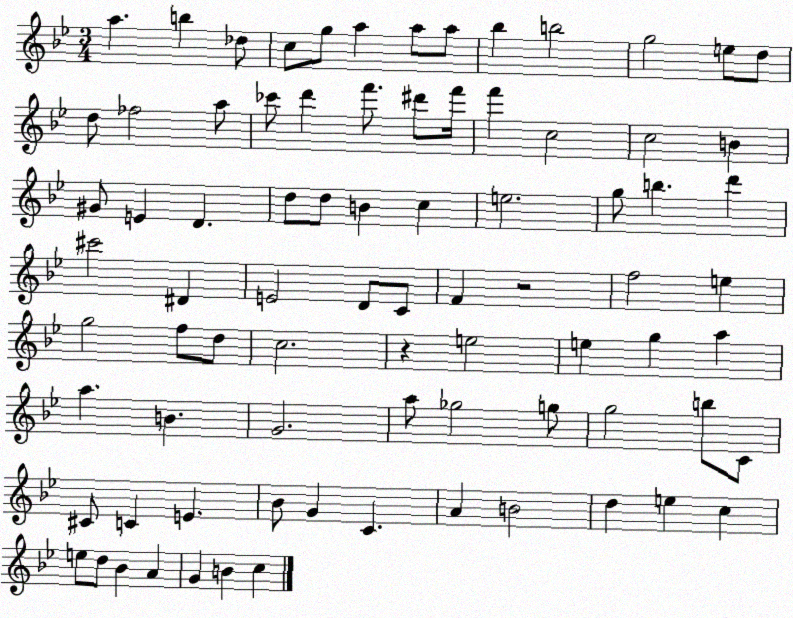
X:1
T:
M:3/4
L:1/8
K:Bb
a3 =b2 _d | c g a2 a a | b2 =b4 | g4 =e d |
d _f4 a | _c' d'2 f'3/2 ^d' f'/2 | f'2 c4 | c4 =B2 |
^G =E2 D3 | d d =B2 c2 | =e6 | g =b3 d'2 |
^c'4 ^D2 | =E4 D C | F2 z4 | f4 =e2 |
g4 f d | c6 | z2 =e4 | =e2 g2 a2 |
a3 =B3 | G6 | a _g4 =g | g4 =b C |
^C =C2 =E3 | B G2 C3 | A2 =B4 | d2 =e2 c2 |
=e d B2 A2 | G2 =B2 c2 |]